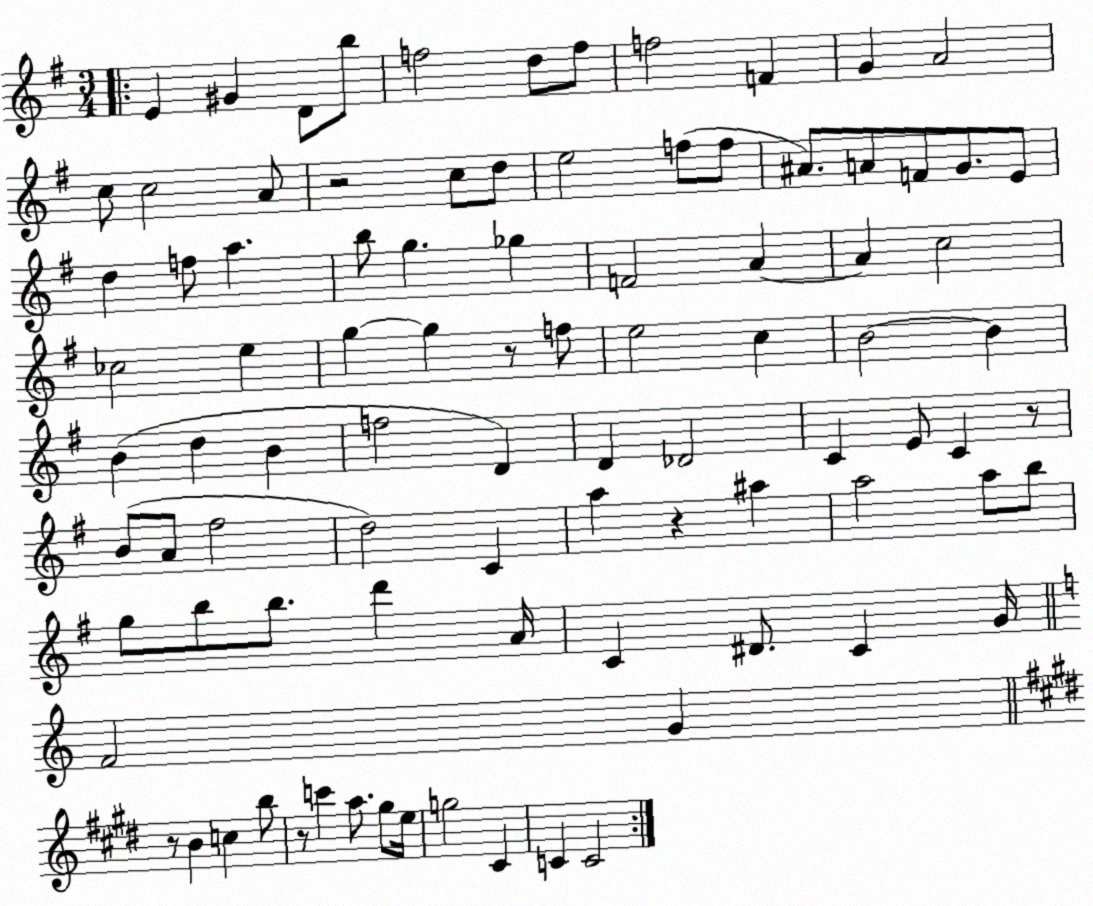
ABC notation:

X:1
T:
M:3/4
L:1/8
K:G
|: E2 ^G2 D b | =f4 d =f | =f4 =F2 | G2 A4 |
c c4 A | z4 c d | e4 (=f =f | ^A3/2) =A =F G3/2 E |
d2 =f a3 | b g3 _g2 | =F4 A2- | A2 c4 |
_c4 e2 | g2- g2 z =f | e4 c2 | B4- B2 |
(B2 d2 B2 | =f4 D2) | D2 _D4 | C2 E C2 z |
(B A f4 | d4) C2 | a2 z2 ^a2 | a4 a b |
g b b3/2 d'2 A/2 | C2 ^D3/2 C2 G/2 ||
K:C
F4 G2 ||
K:E
z B2 =c2 b | z =c'2 a3/2 g e/2 | =g4 C2 | =C2 =C4 :|